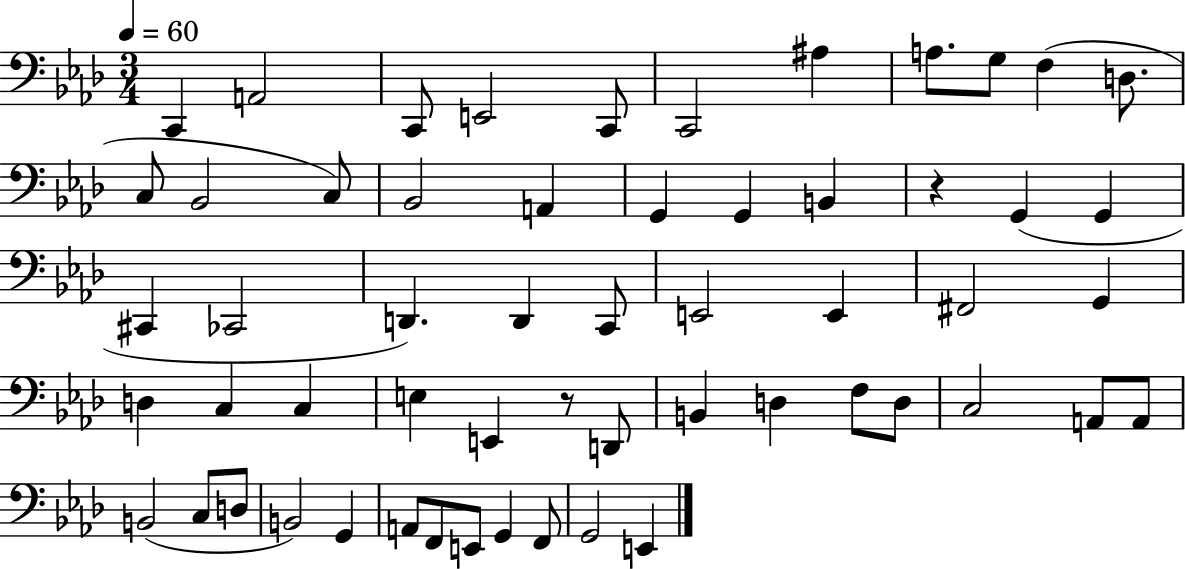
{
  \clef bass
  \numericTimeSignature
  \time 3/4
  \key aes \major
  \tempo 4 = 60
  c,4 a,2 | c,8 e,2 c,8 | c,2 ais4 | a8. g8 f4( d8. | \break c8 bes,2 c8) | bes,2 a,4 | g,4 g,4 b,4 | r4 g,4( g,4 | \break cis,4 ces,2 | d,4.) d,4 c,8 | e,2 e,4 | fis,2 g,4 | \break d4 c4 c4 | e4 e,4 r8 d,8 | b,4 d4 f8 d8 | c2 a,8 a,8 | \break b,2( c8 d8 | b,2) g,4 | a,8 f,8 e,8 g,4 f,8 | g,2 e,4 | \break \bar "|."
}